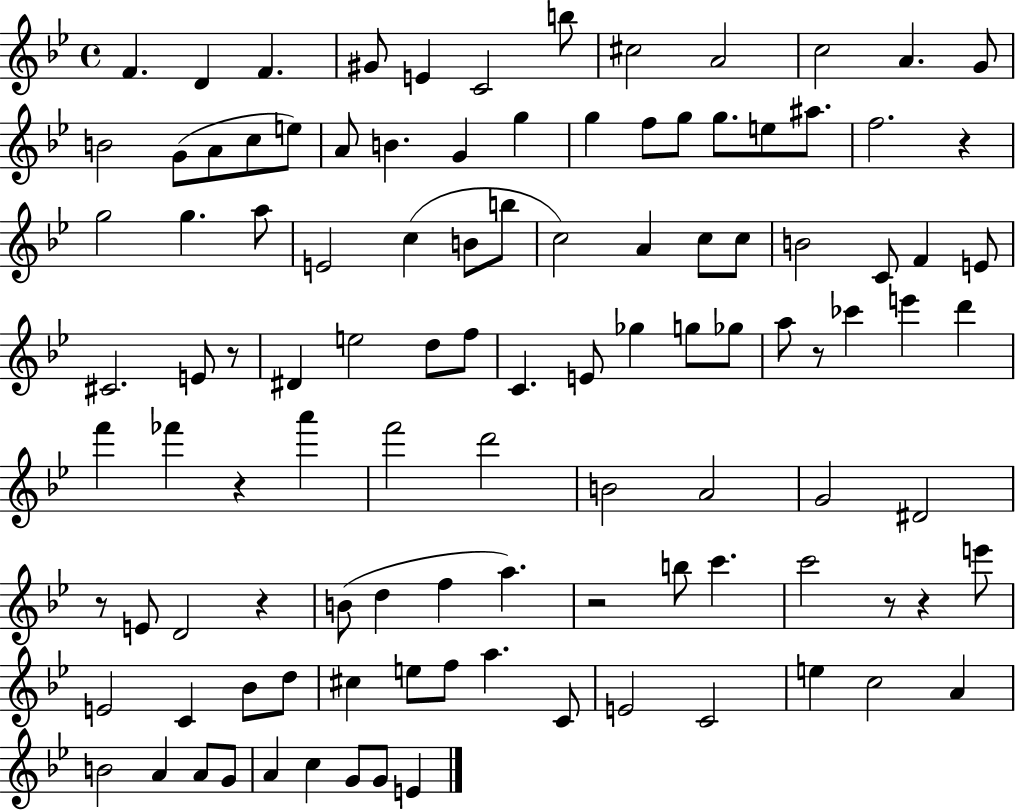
{
  \clef treble
  \time 4/4
  \defaultTimeSignature
  \key bes \major
  f'4. d'4 f'4. | gis'8 e'4 c'2 b''8 | cis''2 a'2 | c''2 a'4. g'8 | \break b'2 g'8( a'8 c''8 e''8) | a'8 b'4. g'4 g''4 | g''4 f''8 g''8 g''8. e''8 ais''8. | f''2. r4 | \break g''2 g''4. a''8 | e'2 c''4( b'8 b''8 | c''2) a'4 c''8 c''8 | b'2 c'8 f'4 e'8 | \break cis'2. e'8 r8 | dis'4 e''2 d''8 f''8 | c'4. e'8 ges''4 g''8 ges''8 | a''8 r8 ces'''4 e'''4 d'''4 | \break f'''4 fes'''4 r4 a'''4 | f'''2 d'''2 | b'2 a'2 | g'2 dis'2 | \break r8 e'8 d'2 r4 | b'8( d''4 f''4 a''4.) | r2 b''8 c'''4. | c'''2 r8 r4 e'''8 | \break e'2 c'4 bes'8 d''8 | cis''4 e''8 f''8 a''4. c'8 | e'2 c'2 | e''4 c''2 a'4 | \break b'2 a'4 a'8 g'8 | a'4 c''4 g'8 g'8 e'4 | \bar "|."
}